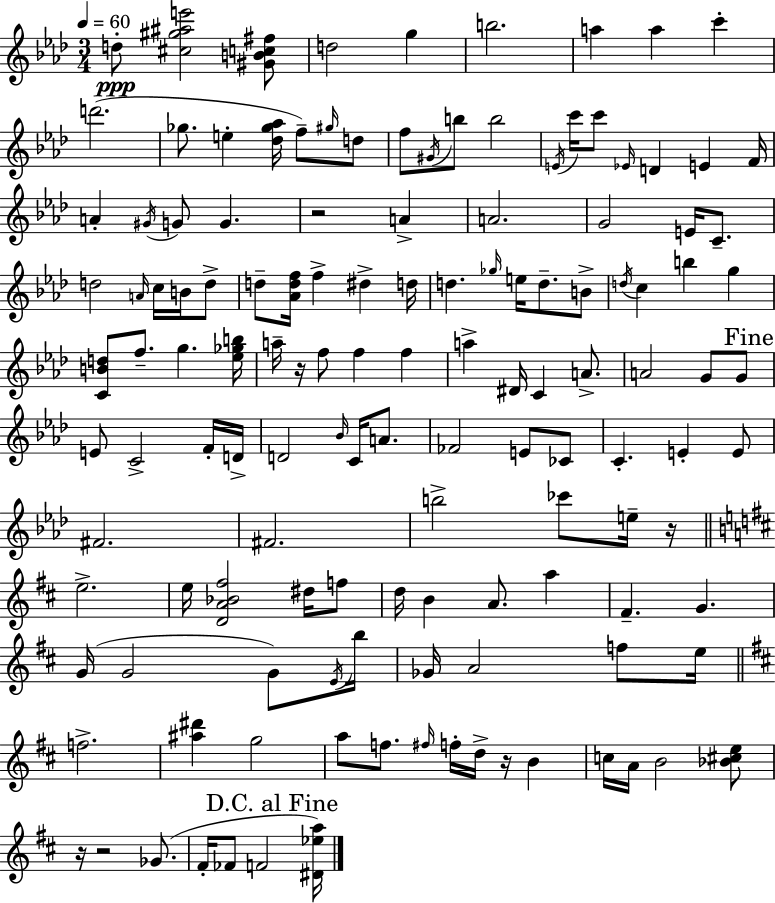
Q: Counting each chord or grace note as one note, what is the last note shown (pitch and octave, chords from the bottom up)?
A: [D#4,Eb5,A5]